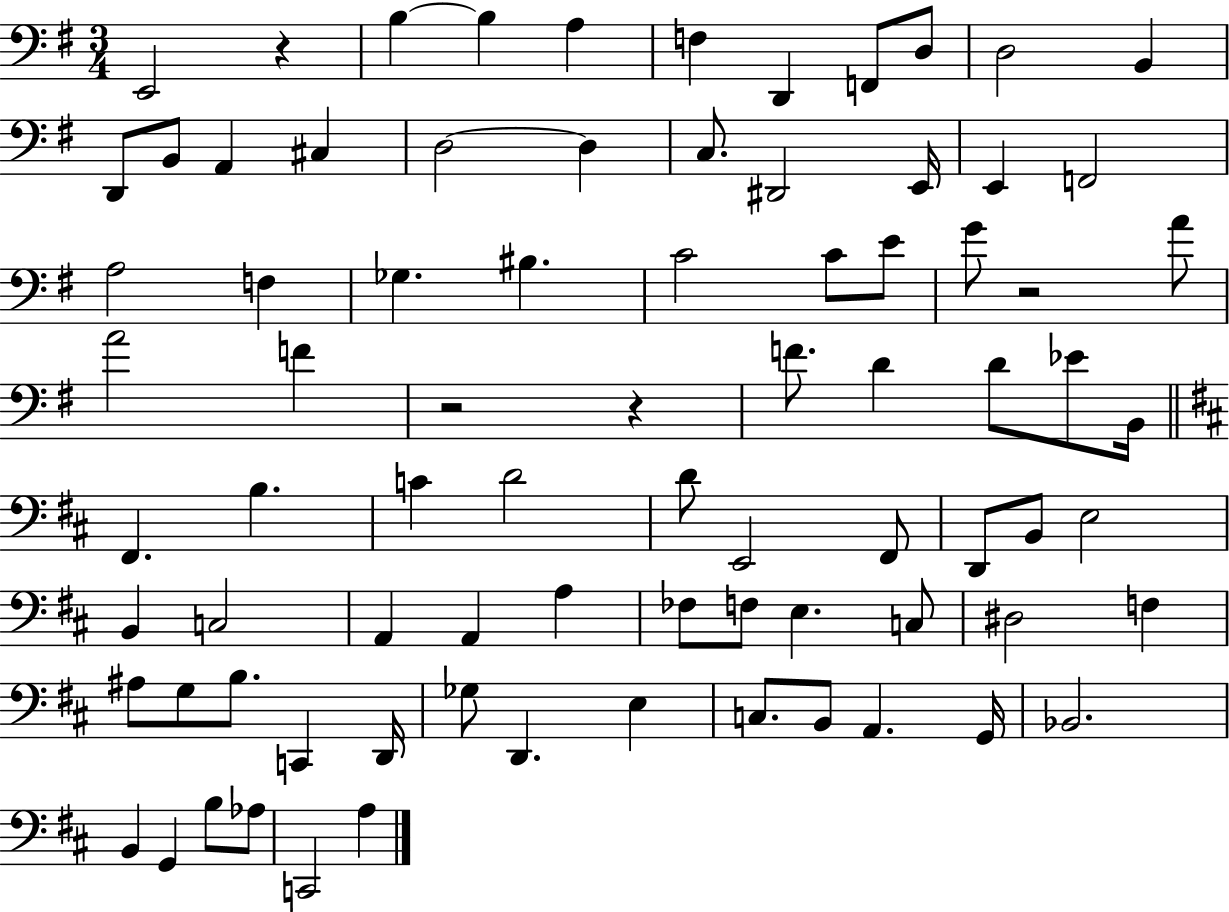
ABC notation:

X:1
T:
M:3/4
L:1/8
K:G clef=bass
E,,4 z2 | B,2- B,2 A,2 | =F,2 D,,2 =F,, D, | D,4 B,,2 |
D,, B,, A,,2 ^C,2 | D,4- D,2 | C,3/2 ^D,,4 E,,/2 | E,,2 =F,,4 |
A,4 =F,2 | _G,3 ^B,3 | C4 C E | G z4 A |
A4 =F2 | z4 z2 | =F3/2 D2 D _E B,,/2 ||
K:D clef=bass
F,,3 B,3 | =C2 D4 | D E,,4 F,, | D,, B,, E,4 |
B,,2 =C,4 | A,,2 A,,2 A,2 | _F, =F, E,3 =C, | ^D,4 =F,2 |
^A, G, B,3/2 =C,,2 D,,/2 | _G, D,,3 E,2 | =C,3/2 B,, A,,3 G,,/2 | _B,,6 |
B,,2 G,,2 B, _A, | =C,,4 A,2 |]